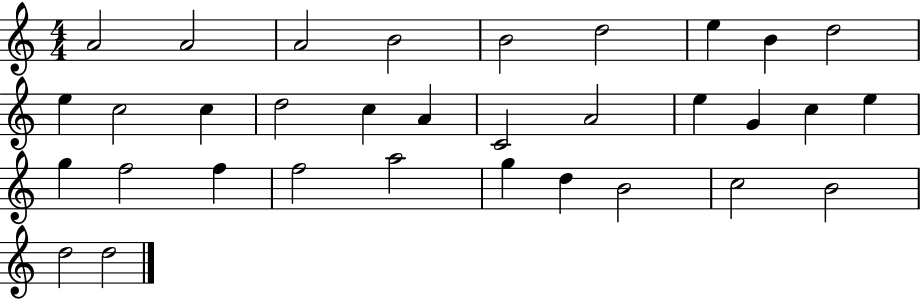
{
  \clef treble
  \numericTimeSignature
  \time 4/4
  \key c \major
  a'2 a'2 | a'2 b'2 | b'2 d''2 | e''4 b'4 d''2 | \break e''4 c''2 c''4 | d''2 c''4 a'4 | c'2 a'2 | e''4 g'4 c''4 e''4 | \break g''4 f''2 f''4 | f''2 a''2 | g''4 d''4 b'2 | c''2 b'2 | \break d''2 d''2 | \bar "|."
}